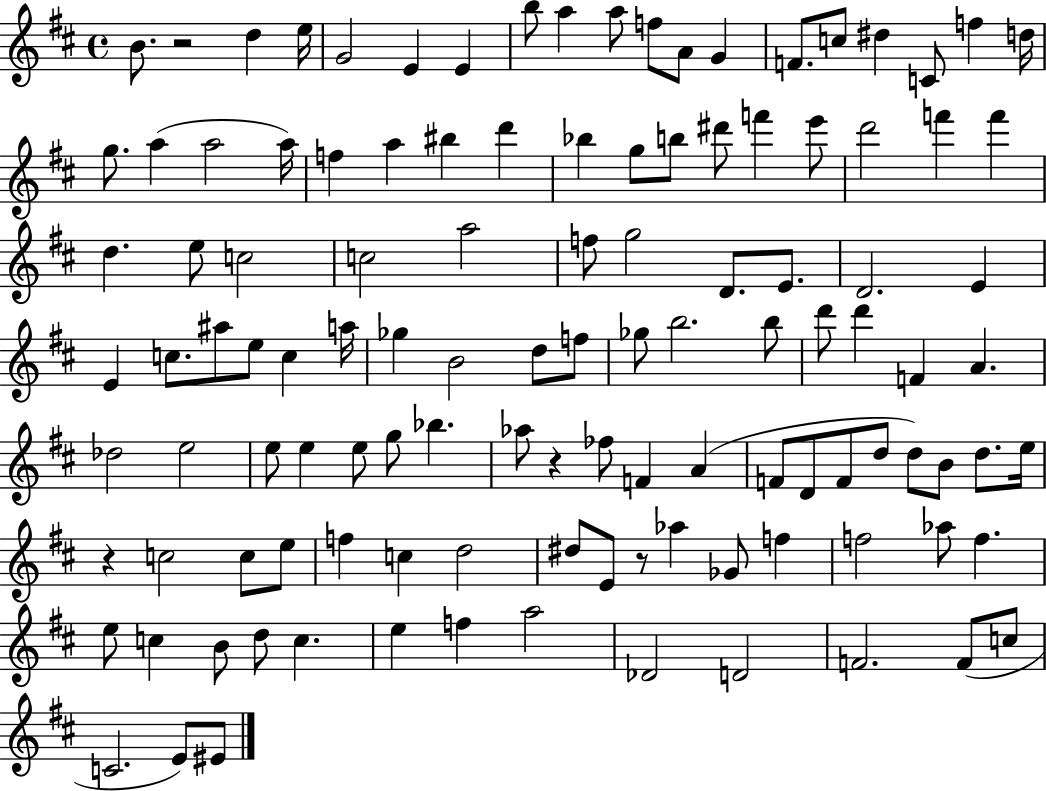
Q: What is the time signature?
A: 4/4